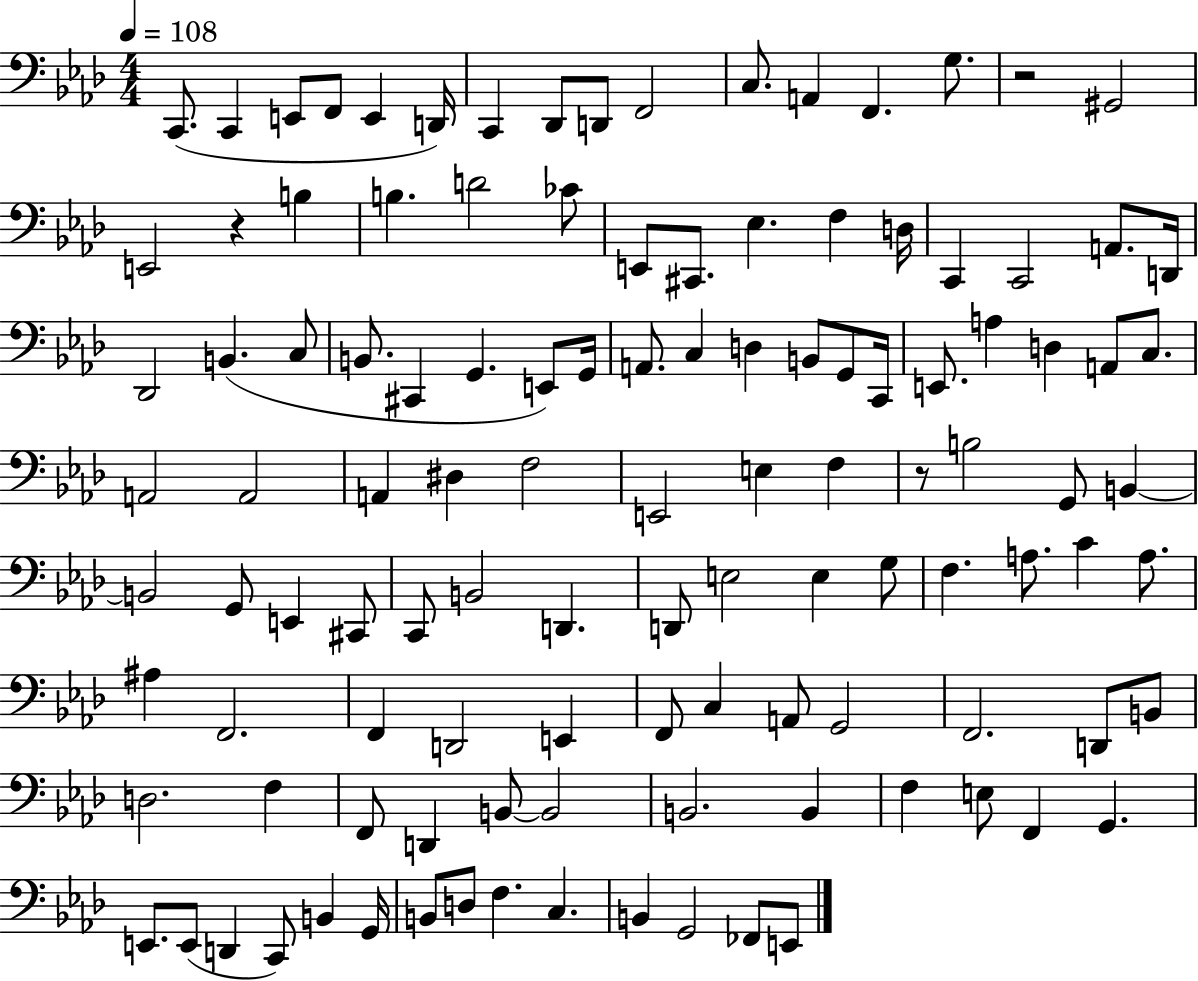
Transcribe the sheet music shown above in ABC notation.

X:1
T:
M:4/4
L:1/8
Q:1/4=108
K:Ab clef=bass
(C,,3/2 C,,2 =E,, F,, =E,,2 =D,,/2) | C,,2 D,, =D,, F,,4 | C,3/2 =A,,2 F,,3 G,3/2 | z4 ^G,,4 |
=E,,4 z2 =B,2 | =B,3 =D4 _C | =E,, ^C,,3/2 _E,3 F,2 =D,/2 | C,,2 C,,4 =A,,3/2 =D,,/2 |
D,,4 (=B,,3 C, | =B,,3/2 ^C,,2 G,,3 =E,,) G,,/2 | =A,,3/2 C,2 =D,2 =B,, G,, C,,/2 | =E,,3/2 =A,2 =D,2 =A,, C,3/2 |
=A,,4 =A,,4 | =A,,2 ^D,2 F,4 | =E,,4 =E,2 F,2 | z =B,4 G,, =B,,2- |
=B,,4 G,, =E,,2 ^C,, | C,, =B,,4 =D,,3 | =D,, =E,4 =E,2 G, | F,3 =A,3/2 C2 =A,3/2 |
^A,2 F,,6 | F,,2 =D,,4 =E,,2 | F,, C,2 =A,, G,,4 | F,,6 =D,, =B,, |
=D,6 F,2 | F,, =D,,2 =B,,- =B,,4 | =B,,6 =B,,2 | F,2 =E, F,,2 G,,3 |
=E,,3/2 (=E,, =D,,2 C,,) =B,,2 G,,/2 | =B,, =D, F,3 C,3 | =B,,2 G,,4 _F,, =E,, |]